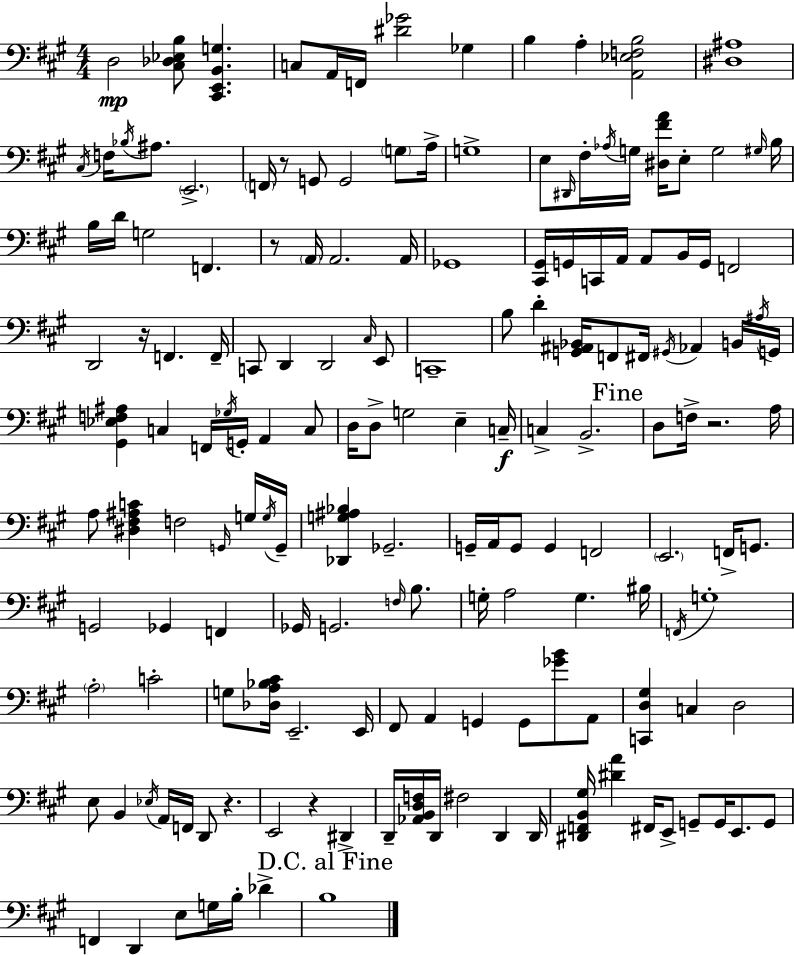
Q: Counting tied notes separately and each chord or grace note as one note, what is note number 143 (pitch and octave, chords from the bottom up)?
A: D2